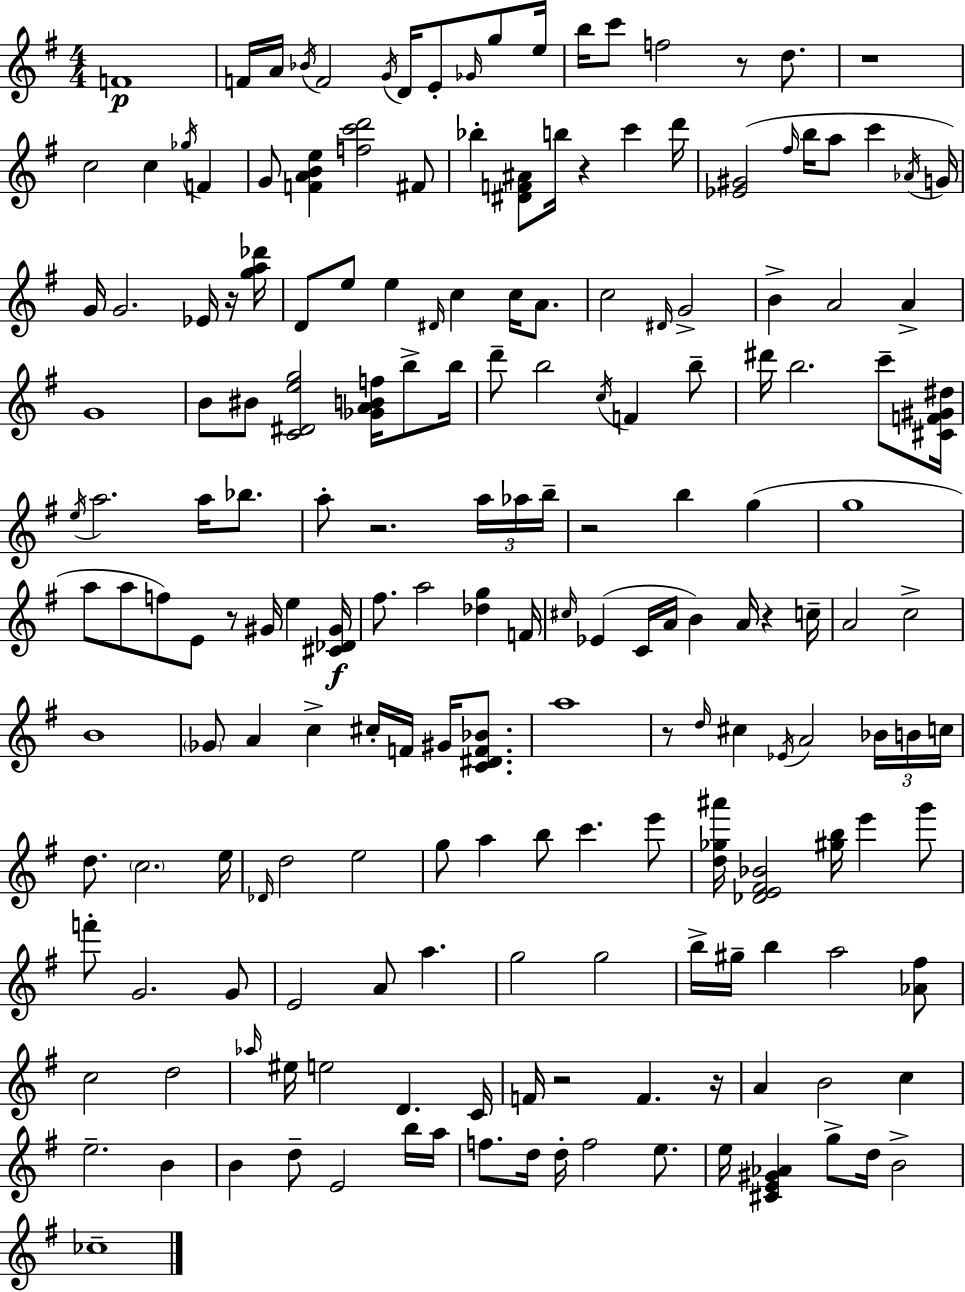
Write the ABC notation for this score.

X:1
T:
M:4/4
L:1/8
K:Em
!p!=F8 | =F/2 A/2 {/_B/2} =F4 {/G/2} D/2 .E {_G/2} =g e/2 | b/2 c' =f4 z d3/2 | z8 |
c4 c2 {/_g/2} =F2 | G [=FABe]2 [=fc'd']4 ^F | ._b2 [^D=F^A] =b/2 z2 c'2 =d'/2 | ([_E^G]4 {f/2} b/2 a c'2 {/_A/2} =G/2) |
G/2 G6 _E/2 z/2 [ga_d']/2 | D e e2 {^D/2} c2 c/2 A3/2 | c4 {^D/2} !accent!G4 | !accent!B2 A4 !accent!A2 |
G8 | B ^B [C^Deg]4 [_GA=B=f]/2 !accent!=b =b/2 | !tenuto!d' b4 {/c/2} =F2 !tenuto!b | ^d'/2 b6 !tenuto!c' [^C=F^G^d]/2 |
{/e/2} a6 a/2 _b3/2 | .a z6 (3a/2 _a/2 !tenuto!b/2 | z4 b2 (g2 | g8 |
a a =f) E z ^G/2 e2 !f![^C_D^G]/2 | f3/2 a4 [_dg]2 =F/2 | {^c/2} (_E2 =C/2 A/2 B2) A/2 z2 !tenuto!=c/2 | A4 !accent!c4 |
B8 | _G A2 !accent!c2 .^c/2 =F/2 ^G/2 [=C^D=F_B]3/2 | a8 | z {d/2} ^c2 {/_E/2} A4 (3_B/2 =B/2 =c/2 |
d3/2 c6 e/2 | {_D/2} =d4 e4 | g a2 b c'3 e' | [d_g^a']/2 [_DEF_B]4 [^g=b]/2 e'2 =g' |
.=f' G6 G | E4 A a3 | g4 g4 | !accent!b/2 !tenuto!^g/2 b2 a4 [_Af] |
c4 d4 | {_a/2} ^e/2 =e4 D3 C/2 | =F/2 z4 =F3 z/2 | A2 B4 c2 |
!tenuto!e6 B2 | B2 !tenuto!d E4 b/2 a/2 | =f3/2 d/2 .d/2 =f4 e3/2 | e/2 [^CE^G_A]2 !accent!=g d/2 !accent!B4 |
!tenuto!_c8 |]